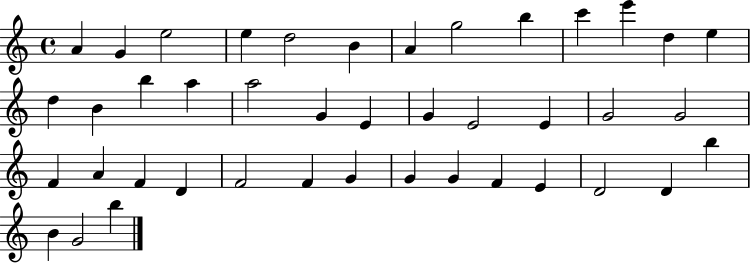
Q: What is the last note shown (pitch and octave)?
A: B5